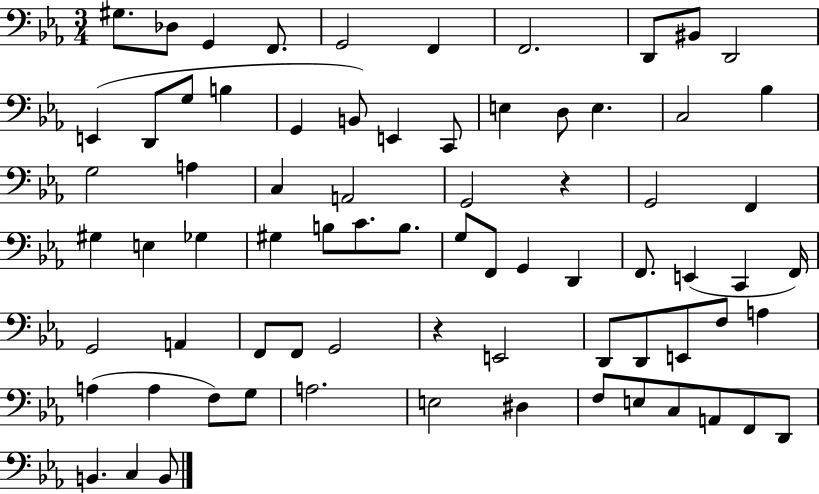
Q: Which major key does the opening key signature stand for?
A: Eb major